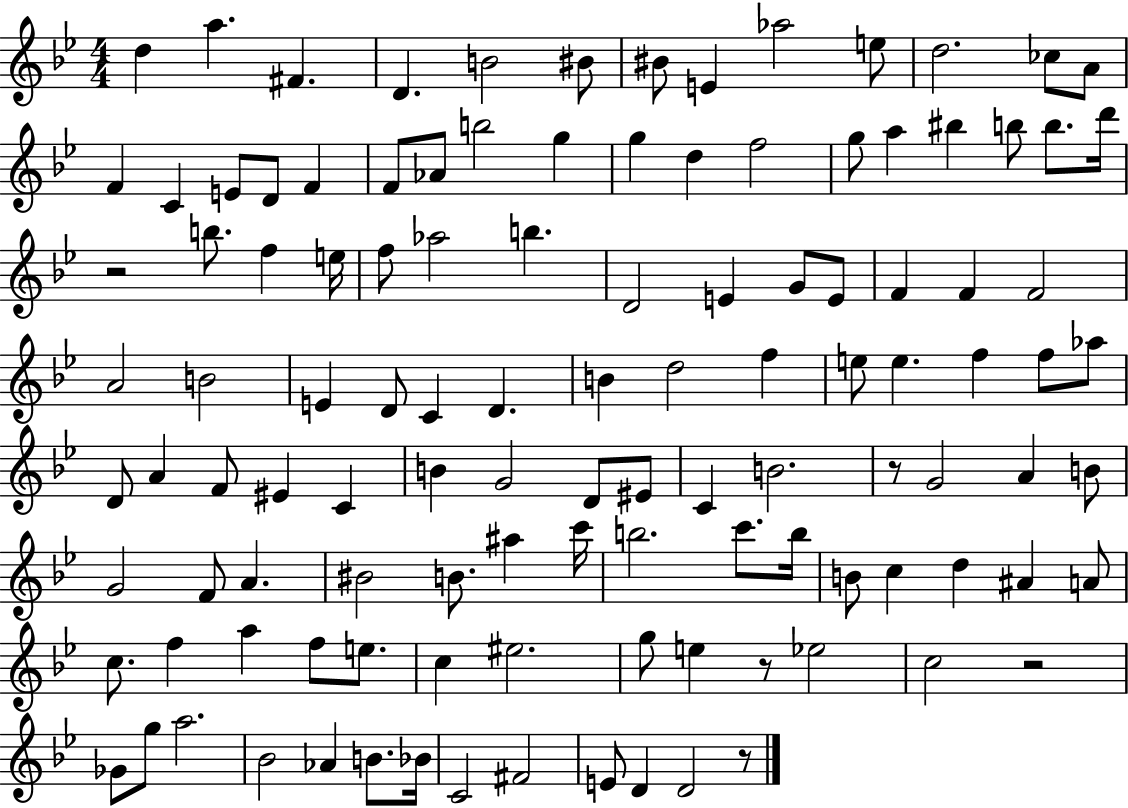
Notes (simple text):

D5/q A5/q. F#4/q. D4/q. B4/h B#4/e B#4/e E4/q Ab5/h E5/e D5/h. Cb5/e A4/e F4/q C4/q E4/e D4/e F4/q F4/e Ab4/e B5/h G5/q G5/q D5/q F5/h G5/e A5/q B#5/q B5/e B5/e. D6/s R/h B5/e. F5/q E5/s F5/e Ab5/h B5/q. D4/h E4/q G4/e E4/e F4/q F4/q F4/h A4/h B4/h E4/q D4/e C4/q D4/q. B4/q D5/h F5/q E5/e E5/q. F5/q F5/e Ab5/e D4/e A4/q F4/e E#4/q C4/q B4/q G4/h D4/e E#4/e C4/q B4/h. R/e G4/h A4/q B4/e G4/h F4/e A4/q. B#4/h B4/e. A#5/q C6/s B5/h. C6/e. B5/s B4/e C5/q D5/q A#4/q A4/e C5/e. F5/q A5/q F5/e E5/e. C5/q E#5/h. G5/e E5/q R/e Eb5/h C5/h R/h Gb4/e G5/e A5/h. Bb4/h Ab4/q B4/e. Bb4/s C4/h F#4/h E4/e D4/q D4/h R/e